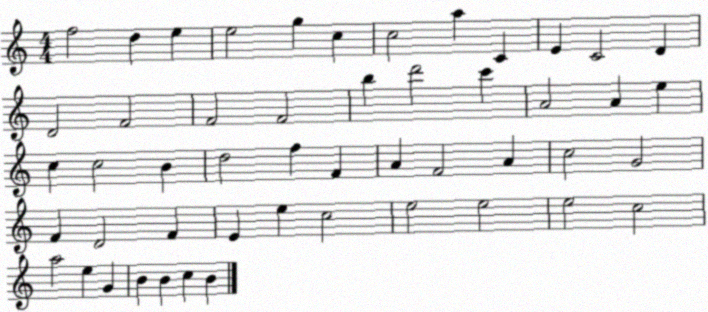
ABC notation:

X:1
T:
M:4/4
L:1/8
K:C
f4 d2 e2 | e4 g2 c2 | c4 a2 C2 | E2 C4 D2 |
D4 F4 | F4 F4 | b2 d'4 c'2 | A4 A2 e2 |
c2 c4 B2 | d4 f2 F2 | A2 F4 A2 | c4 G4 |
F2 D4 F2 | E2 e2 c4 | e4 e4 | e4 c4 |
a4 e2 G2 | B2 B2 c2 B2 |]